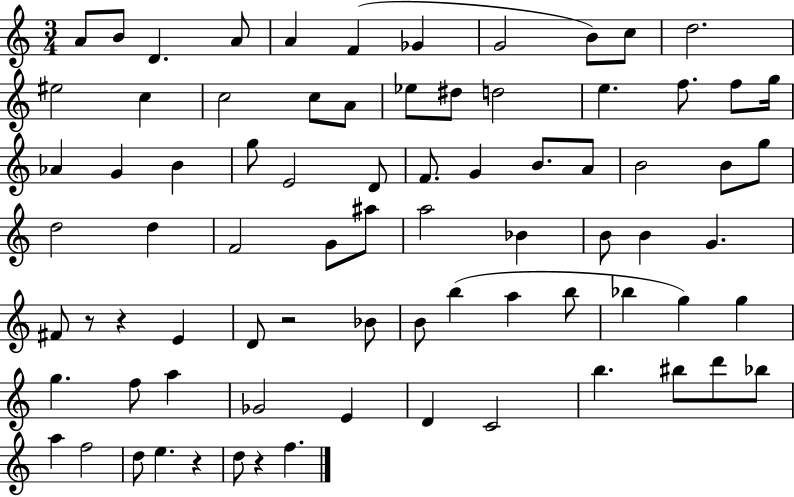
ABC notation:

X:1
T:
M:3/4
L:1/8
K:C
A B D3 A | A2 (F2 _G2 | G4 B) c | d6 |
^e4 c2 | c4 c A | _e ^d =d4 | e3 f3/2 f g/2 |
_A2 G2 B2 | g E4 D | F3/2 G2 B3/2 A | B4 B g |
d4 d2 | F4 G ^a | a4 _B2 | B B2 G3 |
^F z z2 E2 | D z4 _B | B (b2 a2 b | _b2 g2) g2 |
g3 f a2 | _G4 E2 | D2 C4 | b3 ^b d' _b |
a2 f4 | d e3 z2 | d z2 f3 |]